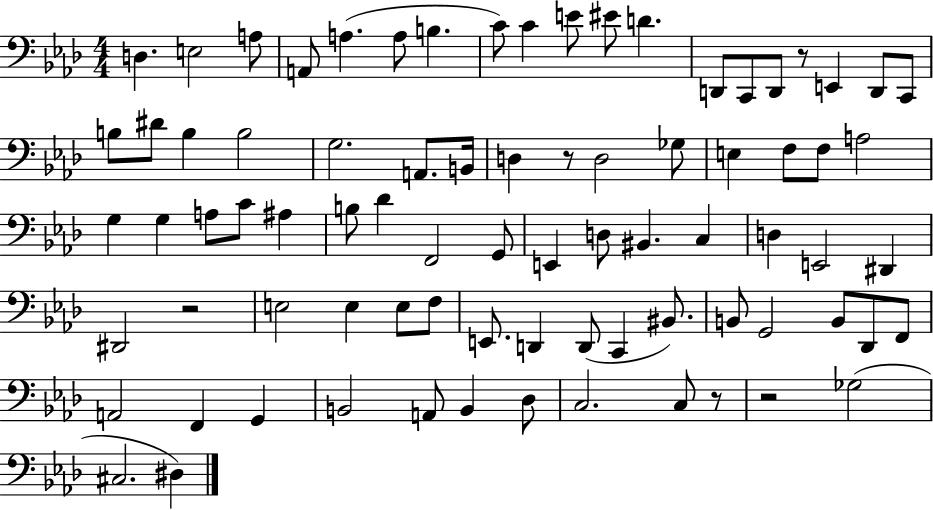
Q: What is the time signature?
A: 4/4